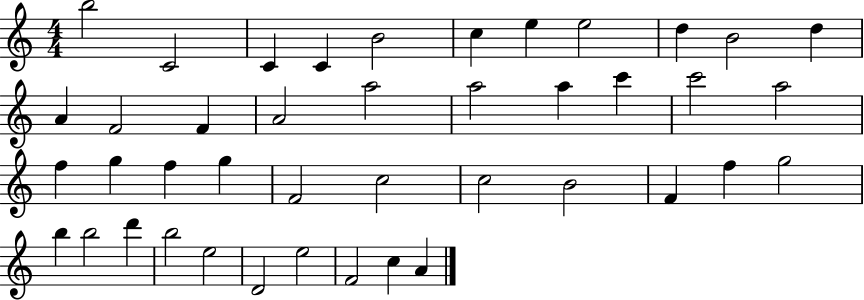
{
  \clef treble
  \numericTimeSignature
  \time 4/4
  \key c \major
  b''2 c'2 | c'4 c'4 b'2 | c''4 e''4 e''2 | d''4 b'2 d''4 | \break a'4 f'2 f'4 | a'2 a''2 | a''2 a''4 c'''4 | c'''2 a''2 | \break f''4 g''4 f''4 g''4 | f'2 c''2 | c''2 b'2 | f'4 f''4 g''2 | \break b''4 b''2 d'''4 | b''2 e''2 | d'2 e''2 | f'2 c''4 a'4 | \break \bar "|."
}